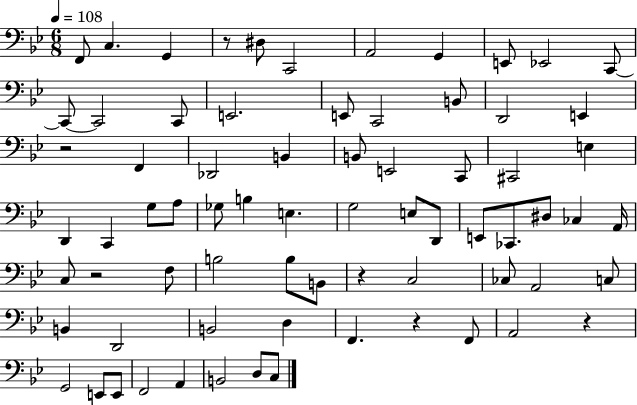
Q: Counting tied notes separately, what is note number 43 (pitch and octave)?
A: C3